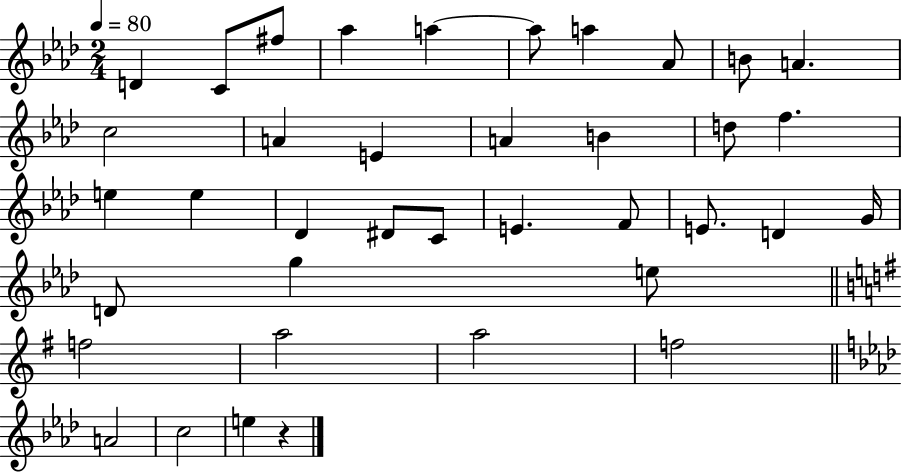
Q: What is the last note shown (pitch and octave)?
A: E5